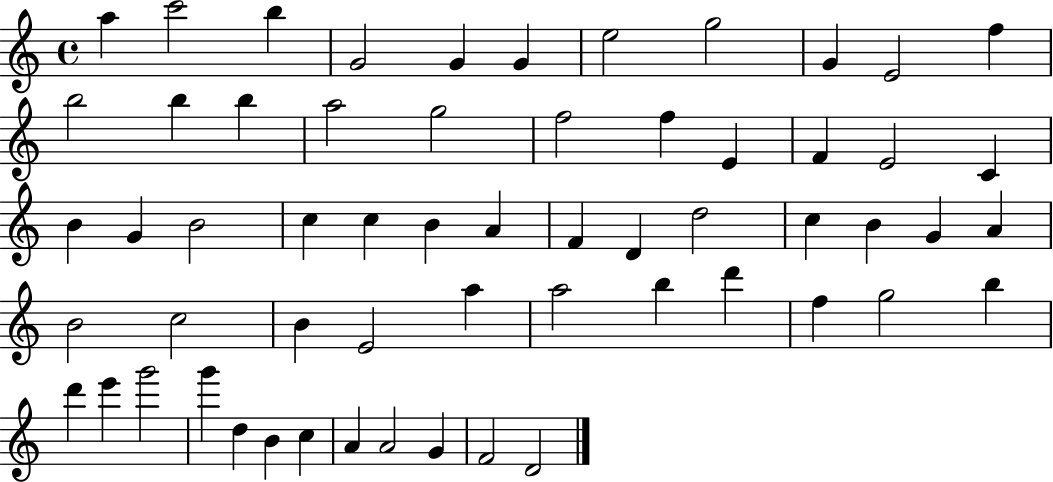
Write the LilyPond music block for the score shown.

{
  \clef treble
  \time 4/4
  \defaultTimeSignature
  \key c \major
  a''4 c'''2 b''4 | g'2 g'4 g'4 | e''2 g''2 | g'4 e'2 f''4 | \break b''2 b''4 b''4 | a''2 g''2 | f''2 f''4 e'4 | f'4 e'2 c'4 | \break b'4 g'4 b'2 | c''4 c''4 b'4 a'4 | f'4 d'4 d''2 | c''4 b'4 g'4 a'4 | \break b'2 c''2 | b'4 e'2 a''4 | a''2 b''4 d'''4 | f''4 g''2 b''4 | \break d'''4 e'''4 g'''2 | g'''4 d''4 b'4 c''4 | a'4 a'2 g'4 | f'2 d'2 | \break \bar "|."
}